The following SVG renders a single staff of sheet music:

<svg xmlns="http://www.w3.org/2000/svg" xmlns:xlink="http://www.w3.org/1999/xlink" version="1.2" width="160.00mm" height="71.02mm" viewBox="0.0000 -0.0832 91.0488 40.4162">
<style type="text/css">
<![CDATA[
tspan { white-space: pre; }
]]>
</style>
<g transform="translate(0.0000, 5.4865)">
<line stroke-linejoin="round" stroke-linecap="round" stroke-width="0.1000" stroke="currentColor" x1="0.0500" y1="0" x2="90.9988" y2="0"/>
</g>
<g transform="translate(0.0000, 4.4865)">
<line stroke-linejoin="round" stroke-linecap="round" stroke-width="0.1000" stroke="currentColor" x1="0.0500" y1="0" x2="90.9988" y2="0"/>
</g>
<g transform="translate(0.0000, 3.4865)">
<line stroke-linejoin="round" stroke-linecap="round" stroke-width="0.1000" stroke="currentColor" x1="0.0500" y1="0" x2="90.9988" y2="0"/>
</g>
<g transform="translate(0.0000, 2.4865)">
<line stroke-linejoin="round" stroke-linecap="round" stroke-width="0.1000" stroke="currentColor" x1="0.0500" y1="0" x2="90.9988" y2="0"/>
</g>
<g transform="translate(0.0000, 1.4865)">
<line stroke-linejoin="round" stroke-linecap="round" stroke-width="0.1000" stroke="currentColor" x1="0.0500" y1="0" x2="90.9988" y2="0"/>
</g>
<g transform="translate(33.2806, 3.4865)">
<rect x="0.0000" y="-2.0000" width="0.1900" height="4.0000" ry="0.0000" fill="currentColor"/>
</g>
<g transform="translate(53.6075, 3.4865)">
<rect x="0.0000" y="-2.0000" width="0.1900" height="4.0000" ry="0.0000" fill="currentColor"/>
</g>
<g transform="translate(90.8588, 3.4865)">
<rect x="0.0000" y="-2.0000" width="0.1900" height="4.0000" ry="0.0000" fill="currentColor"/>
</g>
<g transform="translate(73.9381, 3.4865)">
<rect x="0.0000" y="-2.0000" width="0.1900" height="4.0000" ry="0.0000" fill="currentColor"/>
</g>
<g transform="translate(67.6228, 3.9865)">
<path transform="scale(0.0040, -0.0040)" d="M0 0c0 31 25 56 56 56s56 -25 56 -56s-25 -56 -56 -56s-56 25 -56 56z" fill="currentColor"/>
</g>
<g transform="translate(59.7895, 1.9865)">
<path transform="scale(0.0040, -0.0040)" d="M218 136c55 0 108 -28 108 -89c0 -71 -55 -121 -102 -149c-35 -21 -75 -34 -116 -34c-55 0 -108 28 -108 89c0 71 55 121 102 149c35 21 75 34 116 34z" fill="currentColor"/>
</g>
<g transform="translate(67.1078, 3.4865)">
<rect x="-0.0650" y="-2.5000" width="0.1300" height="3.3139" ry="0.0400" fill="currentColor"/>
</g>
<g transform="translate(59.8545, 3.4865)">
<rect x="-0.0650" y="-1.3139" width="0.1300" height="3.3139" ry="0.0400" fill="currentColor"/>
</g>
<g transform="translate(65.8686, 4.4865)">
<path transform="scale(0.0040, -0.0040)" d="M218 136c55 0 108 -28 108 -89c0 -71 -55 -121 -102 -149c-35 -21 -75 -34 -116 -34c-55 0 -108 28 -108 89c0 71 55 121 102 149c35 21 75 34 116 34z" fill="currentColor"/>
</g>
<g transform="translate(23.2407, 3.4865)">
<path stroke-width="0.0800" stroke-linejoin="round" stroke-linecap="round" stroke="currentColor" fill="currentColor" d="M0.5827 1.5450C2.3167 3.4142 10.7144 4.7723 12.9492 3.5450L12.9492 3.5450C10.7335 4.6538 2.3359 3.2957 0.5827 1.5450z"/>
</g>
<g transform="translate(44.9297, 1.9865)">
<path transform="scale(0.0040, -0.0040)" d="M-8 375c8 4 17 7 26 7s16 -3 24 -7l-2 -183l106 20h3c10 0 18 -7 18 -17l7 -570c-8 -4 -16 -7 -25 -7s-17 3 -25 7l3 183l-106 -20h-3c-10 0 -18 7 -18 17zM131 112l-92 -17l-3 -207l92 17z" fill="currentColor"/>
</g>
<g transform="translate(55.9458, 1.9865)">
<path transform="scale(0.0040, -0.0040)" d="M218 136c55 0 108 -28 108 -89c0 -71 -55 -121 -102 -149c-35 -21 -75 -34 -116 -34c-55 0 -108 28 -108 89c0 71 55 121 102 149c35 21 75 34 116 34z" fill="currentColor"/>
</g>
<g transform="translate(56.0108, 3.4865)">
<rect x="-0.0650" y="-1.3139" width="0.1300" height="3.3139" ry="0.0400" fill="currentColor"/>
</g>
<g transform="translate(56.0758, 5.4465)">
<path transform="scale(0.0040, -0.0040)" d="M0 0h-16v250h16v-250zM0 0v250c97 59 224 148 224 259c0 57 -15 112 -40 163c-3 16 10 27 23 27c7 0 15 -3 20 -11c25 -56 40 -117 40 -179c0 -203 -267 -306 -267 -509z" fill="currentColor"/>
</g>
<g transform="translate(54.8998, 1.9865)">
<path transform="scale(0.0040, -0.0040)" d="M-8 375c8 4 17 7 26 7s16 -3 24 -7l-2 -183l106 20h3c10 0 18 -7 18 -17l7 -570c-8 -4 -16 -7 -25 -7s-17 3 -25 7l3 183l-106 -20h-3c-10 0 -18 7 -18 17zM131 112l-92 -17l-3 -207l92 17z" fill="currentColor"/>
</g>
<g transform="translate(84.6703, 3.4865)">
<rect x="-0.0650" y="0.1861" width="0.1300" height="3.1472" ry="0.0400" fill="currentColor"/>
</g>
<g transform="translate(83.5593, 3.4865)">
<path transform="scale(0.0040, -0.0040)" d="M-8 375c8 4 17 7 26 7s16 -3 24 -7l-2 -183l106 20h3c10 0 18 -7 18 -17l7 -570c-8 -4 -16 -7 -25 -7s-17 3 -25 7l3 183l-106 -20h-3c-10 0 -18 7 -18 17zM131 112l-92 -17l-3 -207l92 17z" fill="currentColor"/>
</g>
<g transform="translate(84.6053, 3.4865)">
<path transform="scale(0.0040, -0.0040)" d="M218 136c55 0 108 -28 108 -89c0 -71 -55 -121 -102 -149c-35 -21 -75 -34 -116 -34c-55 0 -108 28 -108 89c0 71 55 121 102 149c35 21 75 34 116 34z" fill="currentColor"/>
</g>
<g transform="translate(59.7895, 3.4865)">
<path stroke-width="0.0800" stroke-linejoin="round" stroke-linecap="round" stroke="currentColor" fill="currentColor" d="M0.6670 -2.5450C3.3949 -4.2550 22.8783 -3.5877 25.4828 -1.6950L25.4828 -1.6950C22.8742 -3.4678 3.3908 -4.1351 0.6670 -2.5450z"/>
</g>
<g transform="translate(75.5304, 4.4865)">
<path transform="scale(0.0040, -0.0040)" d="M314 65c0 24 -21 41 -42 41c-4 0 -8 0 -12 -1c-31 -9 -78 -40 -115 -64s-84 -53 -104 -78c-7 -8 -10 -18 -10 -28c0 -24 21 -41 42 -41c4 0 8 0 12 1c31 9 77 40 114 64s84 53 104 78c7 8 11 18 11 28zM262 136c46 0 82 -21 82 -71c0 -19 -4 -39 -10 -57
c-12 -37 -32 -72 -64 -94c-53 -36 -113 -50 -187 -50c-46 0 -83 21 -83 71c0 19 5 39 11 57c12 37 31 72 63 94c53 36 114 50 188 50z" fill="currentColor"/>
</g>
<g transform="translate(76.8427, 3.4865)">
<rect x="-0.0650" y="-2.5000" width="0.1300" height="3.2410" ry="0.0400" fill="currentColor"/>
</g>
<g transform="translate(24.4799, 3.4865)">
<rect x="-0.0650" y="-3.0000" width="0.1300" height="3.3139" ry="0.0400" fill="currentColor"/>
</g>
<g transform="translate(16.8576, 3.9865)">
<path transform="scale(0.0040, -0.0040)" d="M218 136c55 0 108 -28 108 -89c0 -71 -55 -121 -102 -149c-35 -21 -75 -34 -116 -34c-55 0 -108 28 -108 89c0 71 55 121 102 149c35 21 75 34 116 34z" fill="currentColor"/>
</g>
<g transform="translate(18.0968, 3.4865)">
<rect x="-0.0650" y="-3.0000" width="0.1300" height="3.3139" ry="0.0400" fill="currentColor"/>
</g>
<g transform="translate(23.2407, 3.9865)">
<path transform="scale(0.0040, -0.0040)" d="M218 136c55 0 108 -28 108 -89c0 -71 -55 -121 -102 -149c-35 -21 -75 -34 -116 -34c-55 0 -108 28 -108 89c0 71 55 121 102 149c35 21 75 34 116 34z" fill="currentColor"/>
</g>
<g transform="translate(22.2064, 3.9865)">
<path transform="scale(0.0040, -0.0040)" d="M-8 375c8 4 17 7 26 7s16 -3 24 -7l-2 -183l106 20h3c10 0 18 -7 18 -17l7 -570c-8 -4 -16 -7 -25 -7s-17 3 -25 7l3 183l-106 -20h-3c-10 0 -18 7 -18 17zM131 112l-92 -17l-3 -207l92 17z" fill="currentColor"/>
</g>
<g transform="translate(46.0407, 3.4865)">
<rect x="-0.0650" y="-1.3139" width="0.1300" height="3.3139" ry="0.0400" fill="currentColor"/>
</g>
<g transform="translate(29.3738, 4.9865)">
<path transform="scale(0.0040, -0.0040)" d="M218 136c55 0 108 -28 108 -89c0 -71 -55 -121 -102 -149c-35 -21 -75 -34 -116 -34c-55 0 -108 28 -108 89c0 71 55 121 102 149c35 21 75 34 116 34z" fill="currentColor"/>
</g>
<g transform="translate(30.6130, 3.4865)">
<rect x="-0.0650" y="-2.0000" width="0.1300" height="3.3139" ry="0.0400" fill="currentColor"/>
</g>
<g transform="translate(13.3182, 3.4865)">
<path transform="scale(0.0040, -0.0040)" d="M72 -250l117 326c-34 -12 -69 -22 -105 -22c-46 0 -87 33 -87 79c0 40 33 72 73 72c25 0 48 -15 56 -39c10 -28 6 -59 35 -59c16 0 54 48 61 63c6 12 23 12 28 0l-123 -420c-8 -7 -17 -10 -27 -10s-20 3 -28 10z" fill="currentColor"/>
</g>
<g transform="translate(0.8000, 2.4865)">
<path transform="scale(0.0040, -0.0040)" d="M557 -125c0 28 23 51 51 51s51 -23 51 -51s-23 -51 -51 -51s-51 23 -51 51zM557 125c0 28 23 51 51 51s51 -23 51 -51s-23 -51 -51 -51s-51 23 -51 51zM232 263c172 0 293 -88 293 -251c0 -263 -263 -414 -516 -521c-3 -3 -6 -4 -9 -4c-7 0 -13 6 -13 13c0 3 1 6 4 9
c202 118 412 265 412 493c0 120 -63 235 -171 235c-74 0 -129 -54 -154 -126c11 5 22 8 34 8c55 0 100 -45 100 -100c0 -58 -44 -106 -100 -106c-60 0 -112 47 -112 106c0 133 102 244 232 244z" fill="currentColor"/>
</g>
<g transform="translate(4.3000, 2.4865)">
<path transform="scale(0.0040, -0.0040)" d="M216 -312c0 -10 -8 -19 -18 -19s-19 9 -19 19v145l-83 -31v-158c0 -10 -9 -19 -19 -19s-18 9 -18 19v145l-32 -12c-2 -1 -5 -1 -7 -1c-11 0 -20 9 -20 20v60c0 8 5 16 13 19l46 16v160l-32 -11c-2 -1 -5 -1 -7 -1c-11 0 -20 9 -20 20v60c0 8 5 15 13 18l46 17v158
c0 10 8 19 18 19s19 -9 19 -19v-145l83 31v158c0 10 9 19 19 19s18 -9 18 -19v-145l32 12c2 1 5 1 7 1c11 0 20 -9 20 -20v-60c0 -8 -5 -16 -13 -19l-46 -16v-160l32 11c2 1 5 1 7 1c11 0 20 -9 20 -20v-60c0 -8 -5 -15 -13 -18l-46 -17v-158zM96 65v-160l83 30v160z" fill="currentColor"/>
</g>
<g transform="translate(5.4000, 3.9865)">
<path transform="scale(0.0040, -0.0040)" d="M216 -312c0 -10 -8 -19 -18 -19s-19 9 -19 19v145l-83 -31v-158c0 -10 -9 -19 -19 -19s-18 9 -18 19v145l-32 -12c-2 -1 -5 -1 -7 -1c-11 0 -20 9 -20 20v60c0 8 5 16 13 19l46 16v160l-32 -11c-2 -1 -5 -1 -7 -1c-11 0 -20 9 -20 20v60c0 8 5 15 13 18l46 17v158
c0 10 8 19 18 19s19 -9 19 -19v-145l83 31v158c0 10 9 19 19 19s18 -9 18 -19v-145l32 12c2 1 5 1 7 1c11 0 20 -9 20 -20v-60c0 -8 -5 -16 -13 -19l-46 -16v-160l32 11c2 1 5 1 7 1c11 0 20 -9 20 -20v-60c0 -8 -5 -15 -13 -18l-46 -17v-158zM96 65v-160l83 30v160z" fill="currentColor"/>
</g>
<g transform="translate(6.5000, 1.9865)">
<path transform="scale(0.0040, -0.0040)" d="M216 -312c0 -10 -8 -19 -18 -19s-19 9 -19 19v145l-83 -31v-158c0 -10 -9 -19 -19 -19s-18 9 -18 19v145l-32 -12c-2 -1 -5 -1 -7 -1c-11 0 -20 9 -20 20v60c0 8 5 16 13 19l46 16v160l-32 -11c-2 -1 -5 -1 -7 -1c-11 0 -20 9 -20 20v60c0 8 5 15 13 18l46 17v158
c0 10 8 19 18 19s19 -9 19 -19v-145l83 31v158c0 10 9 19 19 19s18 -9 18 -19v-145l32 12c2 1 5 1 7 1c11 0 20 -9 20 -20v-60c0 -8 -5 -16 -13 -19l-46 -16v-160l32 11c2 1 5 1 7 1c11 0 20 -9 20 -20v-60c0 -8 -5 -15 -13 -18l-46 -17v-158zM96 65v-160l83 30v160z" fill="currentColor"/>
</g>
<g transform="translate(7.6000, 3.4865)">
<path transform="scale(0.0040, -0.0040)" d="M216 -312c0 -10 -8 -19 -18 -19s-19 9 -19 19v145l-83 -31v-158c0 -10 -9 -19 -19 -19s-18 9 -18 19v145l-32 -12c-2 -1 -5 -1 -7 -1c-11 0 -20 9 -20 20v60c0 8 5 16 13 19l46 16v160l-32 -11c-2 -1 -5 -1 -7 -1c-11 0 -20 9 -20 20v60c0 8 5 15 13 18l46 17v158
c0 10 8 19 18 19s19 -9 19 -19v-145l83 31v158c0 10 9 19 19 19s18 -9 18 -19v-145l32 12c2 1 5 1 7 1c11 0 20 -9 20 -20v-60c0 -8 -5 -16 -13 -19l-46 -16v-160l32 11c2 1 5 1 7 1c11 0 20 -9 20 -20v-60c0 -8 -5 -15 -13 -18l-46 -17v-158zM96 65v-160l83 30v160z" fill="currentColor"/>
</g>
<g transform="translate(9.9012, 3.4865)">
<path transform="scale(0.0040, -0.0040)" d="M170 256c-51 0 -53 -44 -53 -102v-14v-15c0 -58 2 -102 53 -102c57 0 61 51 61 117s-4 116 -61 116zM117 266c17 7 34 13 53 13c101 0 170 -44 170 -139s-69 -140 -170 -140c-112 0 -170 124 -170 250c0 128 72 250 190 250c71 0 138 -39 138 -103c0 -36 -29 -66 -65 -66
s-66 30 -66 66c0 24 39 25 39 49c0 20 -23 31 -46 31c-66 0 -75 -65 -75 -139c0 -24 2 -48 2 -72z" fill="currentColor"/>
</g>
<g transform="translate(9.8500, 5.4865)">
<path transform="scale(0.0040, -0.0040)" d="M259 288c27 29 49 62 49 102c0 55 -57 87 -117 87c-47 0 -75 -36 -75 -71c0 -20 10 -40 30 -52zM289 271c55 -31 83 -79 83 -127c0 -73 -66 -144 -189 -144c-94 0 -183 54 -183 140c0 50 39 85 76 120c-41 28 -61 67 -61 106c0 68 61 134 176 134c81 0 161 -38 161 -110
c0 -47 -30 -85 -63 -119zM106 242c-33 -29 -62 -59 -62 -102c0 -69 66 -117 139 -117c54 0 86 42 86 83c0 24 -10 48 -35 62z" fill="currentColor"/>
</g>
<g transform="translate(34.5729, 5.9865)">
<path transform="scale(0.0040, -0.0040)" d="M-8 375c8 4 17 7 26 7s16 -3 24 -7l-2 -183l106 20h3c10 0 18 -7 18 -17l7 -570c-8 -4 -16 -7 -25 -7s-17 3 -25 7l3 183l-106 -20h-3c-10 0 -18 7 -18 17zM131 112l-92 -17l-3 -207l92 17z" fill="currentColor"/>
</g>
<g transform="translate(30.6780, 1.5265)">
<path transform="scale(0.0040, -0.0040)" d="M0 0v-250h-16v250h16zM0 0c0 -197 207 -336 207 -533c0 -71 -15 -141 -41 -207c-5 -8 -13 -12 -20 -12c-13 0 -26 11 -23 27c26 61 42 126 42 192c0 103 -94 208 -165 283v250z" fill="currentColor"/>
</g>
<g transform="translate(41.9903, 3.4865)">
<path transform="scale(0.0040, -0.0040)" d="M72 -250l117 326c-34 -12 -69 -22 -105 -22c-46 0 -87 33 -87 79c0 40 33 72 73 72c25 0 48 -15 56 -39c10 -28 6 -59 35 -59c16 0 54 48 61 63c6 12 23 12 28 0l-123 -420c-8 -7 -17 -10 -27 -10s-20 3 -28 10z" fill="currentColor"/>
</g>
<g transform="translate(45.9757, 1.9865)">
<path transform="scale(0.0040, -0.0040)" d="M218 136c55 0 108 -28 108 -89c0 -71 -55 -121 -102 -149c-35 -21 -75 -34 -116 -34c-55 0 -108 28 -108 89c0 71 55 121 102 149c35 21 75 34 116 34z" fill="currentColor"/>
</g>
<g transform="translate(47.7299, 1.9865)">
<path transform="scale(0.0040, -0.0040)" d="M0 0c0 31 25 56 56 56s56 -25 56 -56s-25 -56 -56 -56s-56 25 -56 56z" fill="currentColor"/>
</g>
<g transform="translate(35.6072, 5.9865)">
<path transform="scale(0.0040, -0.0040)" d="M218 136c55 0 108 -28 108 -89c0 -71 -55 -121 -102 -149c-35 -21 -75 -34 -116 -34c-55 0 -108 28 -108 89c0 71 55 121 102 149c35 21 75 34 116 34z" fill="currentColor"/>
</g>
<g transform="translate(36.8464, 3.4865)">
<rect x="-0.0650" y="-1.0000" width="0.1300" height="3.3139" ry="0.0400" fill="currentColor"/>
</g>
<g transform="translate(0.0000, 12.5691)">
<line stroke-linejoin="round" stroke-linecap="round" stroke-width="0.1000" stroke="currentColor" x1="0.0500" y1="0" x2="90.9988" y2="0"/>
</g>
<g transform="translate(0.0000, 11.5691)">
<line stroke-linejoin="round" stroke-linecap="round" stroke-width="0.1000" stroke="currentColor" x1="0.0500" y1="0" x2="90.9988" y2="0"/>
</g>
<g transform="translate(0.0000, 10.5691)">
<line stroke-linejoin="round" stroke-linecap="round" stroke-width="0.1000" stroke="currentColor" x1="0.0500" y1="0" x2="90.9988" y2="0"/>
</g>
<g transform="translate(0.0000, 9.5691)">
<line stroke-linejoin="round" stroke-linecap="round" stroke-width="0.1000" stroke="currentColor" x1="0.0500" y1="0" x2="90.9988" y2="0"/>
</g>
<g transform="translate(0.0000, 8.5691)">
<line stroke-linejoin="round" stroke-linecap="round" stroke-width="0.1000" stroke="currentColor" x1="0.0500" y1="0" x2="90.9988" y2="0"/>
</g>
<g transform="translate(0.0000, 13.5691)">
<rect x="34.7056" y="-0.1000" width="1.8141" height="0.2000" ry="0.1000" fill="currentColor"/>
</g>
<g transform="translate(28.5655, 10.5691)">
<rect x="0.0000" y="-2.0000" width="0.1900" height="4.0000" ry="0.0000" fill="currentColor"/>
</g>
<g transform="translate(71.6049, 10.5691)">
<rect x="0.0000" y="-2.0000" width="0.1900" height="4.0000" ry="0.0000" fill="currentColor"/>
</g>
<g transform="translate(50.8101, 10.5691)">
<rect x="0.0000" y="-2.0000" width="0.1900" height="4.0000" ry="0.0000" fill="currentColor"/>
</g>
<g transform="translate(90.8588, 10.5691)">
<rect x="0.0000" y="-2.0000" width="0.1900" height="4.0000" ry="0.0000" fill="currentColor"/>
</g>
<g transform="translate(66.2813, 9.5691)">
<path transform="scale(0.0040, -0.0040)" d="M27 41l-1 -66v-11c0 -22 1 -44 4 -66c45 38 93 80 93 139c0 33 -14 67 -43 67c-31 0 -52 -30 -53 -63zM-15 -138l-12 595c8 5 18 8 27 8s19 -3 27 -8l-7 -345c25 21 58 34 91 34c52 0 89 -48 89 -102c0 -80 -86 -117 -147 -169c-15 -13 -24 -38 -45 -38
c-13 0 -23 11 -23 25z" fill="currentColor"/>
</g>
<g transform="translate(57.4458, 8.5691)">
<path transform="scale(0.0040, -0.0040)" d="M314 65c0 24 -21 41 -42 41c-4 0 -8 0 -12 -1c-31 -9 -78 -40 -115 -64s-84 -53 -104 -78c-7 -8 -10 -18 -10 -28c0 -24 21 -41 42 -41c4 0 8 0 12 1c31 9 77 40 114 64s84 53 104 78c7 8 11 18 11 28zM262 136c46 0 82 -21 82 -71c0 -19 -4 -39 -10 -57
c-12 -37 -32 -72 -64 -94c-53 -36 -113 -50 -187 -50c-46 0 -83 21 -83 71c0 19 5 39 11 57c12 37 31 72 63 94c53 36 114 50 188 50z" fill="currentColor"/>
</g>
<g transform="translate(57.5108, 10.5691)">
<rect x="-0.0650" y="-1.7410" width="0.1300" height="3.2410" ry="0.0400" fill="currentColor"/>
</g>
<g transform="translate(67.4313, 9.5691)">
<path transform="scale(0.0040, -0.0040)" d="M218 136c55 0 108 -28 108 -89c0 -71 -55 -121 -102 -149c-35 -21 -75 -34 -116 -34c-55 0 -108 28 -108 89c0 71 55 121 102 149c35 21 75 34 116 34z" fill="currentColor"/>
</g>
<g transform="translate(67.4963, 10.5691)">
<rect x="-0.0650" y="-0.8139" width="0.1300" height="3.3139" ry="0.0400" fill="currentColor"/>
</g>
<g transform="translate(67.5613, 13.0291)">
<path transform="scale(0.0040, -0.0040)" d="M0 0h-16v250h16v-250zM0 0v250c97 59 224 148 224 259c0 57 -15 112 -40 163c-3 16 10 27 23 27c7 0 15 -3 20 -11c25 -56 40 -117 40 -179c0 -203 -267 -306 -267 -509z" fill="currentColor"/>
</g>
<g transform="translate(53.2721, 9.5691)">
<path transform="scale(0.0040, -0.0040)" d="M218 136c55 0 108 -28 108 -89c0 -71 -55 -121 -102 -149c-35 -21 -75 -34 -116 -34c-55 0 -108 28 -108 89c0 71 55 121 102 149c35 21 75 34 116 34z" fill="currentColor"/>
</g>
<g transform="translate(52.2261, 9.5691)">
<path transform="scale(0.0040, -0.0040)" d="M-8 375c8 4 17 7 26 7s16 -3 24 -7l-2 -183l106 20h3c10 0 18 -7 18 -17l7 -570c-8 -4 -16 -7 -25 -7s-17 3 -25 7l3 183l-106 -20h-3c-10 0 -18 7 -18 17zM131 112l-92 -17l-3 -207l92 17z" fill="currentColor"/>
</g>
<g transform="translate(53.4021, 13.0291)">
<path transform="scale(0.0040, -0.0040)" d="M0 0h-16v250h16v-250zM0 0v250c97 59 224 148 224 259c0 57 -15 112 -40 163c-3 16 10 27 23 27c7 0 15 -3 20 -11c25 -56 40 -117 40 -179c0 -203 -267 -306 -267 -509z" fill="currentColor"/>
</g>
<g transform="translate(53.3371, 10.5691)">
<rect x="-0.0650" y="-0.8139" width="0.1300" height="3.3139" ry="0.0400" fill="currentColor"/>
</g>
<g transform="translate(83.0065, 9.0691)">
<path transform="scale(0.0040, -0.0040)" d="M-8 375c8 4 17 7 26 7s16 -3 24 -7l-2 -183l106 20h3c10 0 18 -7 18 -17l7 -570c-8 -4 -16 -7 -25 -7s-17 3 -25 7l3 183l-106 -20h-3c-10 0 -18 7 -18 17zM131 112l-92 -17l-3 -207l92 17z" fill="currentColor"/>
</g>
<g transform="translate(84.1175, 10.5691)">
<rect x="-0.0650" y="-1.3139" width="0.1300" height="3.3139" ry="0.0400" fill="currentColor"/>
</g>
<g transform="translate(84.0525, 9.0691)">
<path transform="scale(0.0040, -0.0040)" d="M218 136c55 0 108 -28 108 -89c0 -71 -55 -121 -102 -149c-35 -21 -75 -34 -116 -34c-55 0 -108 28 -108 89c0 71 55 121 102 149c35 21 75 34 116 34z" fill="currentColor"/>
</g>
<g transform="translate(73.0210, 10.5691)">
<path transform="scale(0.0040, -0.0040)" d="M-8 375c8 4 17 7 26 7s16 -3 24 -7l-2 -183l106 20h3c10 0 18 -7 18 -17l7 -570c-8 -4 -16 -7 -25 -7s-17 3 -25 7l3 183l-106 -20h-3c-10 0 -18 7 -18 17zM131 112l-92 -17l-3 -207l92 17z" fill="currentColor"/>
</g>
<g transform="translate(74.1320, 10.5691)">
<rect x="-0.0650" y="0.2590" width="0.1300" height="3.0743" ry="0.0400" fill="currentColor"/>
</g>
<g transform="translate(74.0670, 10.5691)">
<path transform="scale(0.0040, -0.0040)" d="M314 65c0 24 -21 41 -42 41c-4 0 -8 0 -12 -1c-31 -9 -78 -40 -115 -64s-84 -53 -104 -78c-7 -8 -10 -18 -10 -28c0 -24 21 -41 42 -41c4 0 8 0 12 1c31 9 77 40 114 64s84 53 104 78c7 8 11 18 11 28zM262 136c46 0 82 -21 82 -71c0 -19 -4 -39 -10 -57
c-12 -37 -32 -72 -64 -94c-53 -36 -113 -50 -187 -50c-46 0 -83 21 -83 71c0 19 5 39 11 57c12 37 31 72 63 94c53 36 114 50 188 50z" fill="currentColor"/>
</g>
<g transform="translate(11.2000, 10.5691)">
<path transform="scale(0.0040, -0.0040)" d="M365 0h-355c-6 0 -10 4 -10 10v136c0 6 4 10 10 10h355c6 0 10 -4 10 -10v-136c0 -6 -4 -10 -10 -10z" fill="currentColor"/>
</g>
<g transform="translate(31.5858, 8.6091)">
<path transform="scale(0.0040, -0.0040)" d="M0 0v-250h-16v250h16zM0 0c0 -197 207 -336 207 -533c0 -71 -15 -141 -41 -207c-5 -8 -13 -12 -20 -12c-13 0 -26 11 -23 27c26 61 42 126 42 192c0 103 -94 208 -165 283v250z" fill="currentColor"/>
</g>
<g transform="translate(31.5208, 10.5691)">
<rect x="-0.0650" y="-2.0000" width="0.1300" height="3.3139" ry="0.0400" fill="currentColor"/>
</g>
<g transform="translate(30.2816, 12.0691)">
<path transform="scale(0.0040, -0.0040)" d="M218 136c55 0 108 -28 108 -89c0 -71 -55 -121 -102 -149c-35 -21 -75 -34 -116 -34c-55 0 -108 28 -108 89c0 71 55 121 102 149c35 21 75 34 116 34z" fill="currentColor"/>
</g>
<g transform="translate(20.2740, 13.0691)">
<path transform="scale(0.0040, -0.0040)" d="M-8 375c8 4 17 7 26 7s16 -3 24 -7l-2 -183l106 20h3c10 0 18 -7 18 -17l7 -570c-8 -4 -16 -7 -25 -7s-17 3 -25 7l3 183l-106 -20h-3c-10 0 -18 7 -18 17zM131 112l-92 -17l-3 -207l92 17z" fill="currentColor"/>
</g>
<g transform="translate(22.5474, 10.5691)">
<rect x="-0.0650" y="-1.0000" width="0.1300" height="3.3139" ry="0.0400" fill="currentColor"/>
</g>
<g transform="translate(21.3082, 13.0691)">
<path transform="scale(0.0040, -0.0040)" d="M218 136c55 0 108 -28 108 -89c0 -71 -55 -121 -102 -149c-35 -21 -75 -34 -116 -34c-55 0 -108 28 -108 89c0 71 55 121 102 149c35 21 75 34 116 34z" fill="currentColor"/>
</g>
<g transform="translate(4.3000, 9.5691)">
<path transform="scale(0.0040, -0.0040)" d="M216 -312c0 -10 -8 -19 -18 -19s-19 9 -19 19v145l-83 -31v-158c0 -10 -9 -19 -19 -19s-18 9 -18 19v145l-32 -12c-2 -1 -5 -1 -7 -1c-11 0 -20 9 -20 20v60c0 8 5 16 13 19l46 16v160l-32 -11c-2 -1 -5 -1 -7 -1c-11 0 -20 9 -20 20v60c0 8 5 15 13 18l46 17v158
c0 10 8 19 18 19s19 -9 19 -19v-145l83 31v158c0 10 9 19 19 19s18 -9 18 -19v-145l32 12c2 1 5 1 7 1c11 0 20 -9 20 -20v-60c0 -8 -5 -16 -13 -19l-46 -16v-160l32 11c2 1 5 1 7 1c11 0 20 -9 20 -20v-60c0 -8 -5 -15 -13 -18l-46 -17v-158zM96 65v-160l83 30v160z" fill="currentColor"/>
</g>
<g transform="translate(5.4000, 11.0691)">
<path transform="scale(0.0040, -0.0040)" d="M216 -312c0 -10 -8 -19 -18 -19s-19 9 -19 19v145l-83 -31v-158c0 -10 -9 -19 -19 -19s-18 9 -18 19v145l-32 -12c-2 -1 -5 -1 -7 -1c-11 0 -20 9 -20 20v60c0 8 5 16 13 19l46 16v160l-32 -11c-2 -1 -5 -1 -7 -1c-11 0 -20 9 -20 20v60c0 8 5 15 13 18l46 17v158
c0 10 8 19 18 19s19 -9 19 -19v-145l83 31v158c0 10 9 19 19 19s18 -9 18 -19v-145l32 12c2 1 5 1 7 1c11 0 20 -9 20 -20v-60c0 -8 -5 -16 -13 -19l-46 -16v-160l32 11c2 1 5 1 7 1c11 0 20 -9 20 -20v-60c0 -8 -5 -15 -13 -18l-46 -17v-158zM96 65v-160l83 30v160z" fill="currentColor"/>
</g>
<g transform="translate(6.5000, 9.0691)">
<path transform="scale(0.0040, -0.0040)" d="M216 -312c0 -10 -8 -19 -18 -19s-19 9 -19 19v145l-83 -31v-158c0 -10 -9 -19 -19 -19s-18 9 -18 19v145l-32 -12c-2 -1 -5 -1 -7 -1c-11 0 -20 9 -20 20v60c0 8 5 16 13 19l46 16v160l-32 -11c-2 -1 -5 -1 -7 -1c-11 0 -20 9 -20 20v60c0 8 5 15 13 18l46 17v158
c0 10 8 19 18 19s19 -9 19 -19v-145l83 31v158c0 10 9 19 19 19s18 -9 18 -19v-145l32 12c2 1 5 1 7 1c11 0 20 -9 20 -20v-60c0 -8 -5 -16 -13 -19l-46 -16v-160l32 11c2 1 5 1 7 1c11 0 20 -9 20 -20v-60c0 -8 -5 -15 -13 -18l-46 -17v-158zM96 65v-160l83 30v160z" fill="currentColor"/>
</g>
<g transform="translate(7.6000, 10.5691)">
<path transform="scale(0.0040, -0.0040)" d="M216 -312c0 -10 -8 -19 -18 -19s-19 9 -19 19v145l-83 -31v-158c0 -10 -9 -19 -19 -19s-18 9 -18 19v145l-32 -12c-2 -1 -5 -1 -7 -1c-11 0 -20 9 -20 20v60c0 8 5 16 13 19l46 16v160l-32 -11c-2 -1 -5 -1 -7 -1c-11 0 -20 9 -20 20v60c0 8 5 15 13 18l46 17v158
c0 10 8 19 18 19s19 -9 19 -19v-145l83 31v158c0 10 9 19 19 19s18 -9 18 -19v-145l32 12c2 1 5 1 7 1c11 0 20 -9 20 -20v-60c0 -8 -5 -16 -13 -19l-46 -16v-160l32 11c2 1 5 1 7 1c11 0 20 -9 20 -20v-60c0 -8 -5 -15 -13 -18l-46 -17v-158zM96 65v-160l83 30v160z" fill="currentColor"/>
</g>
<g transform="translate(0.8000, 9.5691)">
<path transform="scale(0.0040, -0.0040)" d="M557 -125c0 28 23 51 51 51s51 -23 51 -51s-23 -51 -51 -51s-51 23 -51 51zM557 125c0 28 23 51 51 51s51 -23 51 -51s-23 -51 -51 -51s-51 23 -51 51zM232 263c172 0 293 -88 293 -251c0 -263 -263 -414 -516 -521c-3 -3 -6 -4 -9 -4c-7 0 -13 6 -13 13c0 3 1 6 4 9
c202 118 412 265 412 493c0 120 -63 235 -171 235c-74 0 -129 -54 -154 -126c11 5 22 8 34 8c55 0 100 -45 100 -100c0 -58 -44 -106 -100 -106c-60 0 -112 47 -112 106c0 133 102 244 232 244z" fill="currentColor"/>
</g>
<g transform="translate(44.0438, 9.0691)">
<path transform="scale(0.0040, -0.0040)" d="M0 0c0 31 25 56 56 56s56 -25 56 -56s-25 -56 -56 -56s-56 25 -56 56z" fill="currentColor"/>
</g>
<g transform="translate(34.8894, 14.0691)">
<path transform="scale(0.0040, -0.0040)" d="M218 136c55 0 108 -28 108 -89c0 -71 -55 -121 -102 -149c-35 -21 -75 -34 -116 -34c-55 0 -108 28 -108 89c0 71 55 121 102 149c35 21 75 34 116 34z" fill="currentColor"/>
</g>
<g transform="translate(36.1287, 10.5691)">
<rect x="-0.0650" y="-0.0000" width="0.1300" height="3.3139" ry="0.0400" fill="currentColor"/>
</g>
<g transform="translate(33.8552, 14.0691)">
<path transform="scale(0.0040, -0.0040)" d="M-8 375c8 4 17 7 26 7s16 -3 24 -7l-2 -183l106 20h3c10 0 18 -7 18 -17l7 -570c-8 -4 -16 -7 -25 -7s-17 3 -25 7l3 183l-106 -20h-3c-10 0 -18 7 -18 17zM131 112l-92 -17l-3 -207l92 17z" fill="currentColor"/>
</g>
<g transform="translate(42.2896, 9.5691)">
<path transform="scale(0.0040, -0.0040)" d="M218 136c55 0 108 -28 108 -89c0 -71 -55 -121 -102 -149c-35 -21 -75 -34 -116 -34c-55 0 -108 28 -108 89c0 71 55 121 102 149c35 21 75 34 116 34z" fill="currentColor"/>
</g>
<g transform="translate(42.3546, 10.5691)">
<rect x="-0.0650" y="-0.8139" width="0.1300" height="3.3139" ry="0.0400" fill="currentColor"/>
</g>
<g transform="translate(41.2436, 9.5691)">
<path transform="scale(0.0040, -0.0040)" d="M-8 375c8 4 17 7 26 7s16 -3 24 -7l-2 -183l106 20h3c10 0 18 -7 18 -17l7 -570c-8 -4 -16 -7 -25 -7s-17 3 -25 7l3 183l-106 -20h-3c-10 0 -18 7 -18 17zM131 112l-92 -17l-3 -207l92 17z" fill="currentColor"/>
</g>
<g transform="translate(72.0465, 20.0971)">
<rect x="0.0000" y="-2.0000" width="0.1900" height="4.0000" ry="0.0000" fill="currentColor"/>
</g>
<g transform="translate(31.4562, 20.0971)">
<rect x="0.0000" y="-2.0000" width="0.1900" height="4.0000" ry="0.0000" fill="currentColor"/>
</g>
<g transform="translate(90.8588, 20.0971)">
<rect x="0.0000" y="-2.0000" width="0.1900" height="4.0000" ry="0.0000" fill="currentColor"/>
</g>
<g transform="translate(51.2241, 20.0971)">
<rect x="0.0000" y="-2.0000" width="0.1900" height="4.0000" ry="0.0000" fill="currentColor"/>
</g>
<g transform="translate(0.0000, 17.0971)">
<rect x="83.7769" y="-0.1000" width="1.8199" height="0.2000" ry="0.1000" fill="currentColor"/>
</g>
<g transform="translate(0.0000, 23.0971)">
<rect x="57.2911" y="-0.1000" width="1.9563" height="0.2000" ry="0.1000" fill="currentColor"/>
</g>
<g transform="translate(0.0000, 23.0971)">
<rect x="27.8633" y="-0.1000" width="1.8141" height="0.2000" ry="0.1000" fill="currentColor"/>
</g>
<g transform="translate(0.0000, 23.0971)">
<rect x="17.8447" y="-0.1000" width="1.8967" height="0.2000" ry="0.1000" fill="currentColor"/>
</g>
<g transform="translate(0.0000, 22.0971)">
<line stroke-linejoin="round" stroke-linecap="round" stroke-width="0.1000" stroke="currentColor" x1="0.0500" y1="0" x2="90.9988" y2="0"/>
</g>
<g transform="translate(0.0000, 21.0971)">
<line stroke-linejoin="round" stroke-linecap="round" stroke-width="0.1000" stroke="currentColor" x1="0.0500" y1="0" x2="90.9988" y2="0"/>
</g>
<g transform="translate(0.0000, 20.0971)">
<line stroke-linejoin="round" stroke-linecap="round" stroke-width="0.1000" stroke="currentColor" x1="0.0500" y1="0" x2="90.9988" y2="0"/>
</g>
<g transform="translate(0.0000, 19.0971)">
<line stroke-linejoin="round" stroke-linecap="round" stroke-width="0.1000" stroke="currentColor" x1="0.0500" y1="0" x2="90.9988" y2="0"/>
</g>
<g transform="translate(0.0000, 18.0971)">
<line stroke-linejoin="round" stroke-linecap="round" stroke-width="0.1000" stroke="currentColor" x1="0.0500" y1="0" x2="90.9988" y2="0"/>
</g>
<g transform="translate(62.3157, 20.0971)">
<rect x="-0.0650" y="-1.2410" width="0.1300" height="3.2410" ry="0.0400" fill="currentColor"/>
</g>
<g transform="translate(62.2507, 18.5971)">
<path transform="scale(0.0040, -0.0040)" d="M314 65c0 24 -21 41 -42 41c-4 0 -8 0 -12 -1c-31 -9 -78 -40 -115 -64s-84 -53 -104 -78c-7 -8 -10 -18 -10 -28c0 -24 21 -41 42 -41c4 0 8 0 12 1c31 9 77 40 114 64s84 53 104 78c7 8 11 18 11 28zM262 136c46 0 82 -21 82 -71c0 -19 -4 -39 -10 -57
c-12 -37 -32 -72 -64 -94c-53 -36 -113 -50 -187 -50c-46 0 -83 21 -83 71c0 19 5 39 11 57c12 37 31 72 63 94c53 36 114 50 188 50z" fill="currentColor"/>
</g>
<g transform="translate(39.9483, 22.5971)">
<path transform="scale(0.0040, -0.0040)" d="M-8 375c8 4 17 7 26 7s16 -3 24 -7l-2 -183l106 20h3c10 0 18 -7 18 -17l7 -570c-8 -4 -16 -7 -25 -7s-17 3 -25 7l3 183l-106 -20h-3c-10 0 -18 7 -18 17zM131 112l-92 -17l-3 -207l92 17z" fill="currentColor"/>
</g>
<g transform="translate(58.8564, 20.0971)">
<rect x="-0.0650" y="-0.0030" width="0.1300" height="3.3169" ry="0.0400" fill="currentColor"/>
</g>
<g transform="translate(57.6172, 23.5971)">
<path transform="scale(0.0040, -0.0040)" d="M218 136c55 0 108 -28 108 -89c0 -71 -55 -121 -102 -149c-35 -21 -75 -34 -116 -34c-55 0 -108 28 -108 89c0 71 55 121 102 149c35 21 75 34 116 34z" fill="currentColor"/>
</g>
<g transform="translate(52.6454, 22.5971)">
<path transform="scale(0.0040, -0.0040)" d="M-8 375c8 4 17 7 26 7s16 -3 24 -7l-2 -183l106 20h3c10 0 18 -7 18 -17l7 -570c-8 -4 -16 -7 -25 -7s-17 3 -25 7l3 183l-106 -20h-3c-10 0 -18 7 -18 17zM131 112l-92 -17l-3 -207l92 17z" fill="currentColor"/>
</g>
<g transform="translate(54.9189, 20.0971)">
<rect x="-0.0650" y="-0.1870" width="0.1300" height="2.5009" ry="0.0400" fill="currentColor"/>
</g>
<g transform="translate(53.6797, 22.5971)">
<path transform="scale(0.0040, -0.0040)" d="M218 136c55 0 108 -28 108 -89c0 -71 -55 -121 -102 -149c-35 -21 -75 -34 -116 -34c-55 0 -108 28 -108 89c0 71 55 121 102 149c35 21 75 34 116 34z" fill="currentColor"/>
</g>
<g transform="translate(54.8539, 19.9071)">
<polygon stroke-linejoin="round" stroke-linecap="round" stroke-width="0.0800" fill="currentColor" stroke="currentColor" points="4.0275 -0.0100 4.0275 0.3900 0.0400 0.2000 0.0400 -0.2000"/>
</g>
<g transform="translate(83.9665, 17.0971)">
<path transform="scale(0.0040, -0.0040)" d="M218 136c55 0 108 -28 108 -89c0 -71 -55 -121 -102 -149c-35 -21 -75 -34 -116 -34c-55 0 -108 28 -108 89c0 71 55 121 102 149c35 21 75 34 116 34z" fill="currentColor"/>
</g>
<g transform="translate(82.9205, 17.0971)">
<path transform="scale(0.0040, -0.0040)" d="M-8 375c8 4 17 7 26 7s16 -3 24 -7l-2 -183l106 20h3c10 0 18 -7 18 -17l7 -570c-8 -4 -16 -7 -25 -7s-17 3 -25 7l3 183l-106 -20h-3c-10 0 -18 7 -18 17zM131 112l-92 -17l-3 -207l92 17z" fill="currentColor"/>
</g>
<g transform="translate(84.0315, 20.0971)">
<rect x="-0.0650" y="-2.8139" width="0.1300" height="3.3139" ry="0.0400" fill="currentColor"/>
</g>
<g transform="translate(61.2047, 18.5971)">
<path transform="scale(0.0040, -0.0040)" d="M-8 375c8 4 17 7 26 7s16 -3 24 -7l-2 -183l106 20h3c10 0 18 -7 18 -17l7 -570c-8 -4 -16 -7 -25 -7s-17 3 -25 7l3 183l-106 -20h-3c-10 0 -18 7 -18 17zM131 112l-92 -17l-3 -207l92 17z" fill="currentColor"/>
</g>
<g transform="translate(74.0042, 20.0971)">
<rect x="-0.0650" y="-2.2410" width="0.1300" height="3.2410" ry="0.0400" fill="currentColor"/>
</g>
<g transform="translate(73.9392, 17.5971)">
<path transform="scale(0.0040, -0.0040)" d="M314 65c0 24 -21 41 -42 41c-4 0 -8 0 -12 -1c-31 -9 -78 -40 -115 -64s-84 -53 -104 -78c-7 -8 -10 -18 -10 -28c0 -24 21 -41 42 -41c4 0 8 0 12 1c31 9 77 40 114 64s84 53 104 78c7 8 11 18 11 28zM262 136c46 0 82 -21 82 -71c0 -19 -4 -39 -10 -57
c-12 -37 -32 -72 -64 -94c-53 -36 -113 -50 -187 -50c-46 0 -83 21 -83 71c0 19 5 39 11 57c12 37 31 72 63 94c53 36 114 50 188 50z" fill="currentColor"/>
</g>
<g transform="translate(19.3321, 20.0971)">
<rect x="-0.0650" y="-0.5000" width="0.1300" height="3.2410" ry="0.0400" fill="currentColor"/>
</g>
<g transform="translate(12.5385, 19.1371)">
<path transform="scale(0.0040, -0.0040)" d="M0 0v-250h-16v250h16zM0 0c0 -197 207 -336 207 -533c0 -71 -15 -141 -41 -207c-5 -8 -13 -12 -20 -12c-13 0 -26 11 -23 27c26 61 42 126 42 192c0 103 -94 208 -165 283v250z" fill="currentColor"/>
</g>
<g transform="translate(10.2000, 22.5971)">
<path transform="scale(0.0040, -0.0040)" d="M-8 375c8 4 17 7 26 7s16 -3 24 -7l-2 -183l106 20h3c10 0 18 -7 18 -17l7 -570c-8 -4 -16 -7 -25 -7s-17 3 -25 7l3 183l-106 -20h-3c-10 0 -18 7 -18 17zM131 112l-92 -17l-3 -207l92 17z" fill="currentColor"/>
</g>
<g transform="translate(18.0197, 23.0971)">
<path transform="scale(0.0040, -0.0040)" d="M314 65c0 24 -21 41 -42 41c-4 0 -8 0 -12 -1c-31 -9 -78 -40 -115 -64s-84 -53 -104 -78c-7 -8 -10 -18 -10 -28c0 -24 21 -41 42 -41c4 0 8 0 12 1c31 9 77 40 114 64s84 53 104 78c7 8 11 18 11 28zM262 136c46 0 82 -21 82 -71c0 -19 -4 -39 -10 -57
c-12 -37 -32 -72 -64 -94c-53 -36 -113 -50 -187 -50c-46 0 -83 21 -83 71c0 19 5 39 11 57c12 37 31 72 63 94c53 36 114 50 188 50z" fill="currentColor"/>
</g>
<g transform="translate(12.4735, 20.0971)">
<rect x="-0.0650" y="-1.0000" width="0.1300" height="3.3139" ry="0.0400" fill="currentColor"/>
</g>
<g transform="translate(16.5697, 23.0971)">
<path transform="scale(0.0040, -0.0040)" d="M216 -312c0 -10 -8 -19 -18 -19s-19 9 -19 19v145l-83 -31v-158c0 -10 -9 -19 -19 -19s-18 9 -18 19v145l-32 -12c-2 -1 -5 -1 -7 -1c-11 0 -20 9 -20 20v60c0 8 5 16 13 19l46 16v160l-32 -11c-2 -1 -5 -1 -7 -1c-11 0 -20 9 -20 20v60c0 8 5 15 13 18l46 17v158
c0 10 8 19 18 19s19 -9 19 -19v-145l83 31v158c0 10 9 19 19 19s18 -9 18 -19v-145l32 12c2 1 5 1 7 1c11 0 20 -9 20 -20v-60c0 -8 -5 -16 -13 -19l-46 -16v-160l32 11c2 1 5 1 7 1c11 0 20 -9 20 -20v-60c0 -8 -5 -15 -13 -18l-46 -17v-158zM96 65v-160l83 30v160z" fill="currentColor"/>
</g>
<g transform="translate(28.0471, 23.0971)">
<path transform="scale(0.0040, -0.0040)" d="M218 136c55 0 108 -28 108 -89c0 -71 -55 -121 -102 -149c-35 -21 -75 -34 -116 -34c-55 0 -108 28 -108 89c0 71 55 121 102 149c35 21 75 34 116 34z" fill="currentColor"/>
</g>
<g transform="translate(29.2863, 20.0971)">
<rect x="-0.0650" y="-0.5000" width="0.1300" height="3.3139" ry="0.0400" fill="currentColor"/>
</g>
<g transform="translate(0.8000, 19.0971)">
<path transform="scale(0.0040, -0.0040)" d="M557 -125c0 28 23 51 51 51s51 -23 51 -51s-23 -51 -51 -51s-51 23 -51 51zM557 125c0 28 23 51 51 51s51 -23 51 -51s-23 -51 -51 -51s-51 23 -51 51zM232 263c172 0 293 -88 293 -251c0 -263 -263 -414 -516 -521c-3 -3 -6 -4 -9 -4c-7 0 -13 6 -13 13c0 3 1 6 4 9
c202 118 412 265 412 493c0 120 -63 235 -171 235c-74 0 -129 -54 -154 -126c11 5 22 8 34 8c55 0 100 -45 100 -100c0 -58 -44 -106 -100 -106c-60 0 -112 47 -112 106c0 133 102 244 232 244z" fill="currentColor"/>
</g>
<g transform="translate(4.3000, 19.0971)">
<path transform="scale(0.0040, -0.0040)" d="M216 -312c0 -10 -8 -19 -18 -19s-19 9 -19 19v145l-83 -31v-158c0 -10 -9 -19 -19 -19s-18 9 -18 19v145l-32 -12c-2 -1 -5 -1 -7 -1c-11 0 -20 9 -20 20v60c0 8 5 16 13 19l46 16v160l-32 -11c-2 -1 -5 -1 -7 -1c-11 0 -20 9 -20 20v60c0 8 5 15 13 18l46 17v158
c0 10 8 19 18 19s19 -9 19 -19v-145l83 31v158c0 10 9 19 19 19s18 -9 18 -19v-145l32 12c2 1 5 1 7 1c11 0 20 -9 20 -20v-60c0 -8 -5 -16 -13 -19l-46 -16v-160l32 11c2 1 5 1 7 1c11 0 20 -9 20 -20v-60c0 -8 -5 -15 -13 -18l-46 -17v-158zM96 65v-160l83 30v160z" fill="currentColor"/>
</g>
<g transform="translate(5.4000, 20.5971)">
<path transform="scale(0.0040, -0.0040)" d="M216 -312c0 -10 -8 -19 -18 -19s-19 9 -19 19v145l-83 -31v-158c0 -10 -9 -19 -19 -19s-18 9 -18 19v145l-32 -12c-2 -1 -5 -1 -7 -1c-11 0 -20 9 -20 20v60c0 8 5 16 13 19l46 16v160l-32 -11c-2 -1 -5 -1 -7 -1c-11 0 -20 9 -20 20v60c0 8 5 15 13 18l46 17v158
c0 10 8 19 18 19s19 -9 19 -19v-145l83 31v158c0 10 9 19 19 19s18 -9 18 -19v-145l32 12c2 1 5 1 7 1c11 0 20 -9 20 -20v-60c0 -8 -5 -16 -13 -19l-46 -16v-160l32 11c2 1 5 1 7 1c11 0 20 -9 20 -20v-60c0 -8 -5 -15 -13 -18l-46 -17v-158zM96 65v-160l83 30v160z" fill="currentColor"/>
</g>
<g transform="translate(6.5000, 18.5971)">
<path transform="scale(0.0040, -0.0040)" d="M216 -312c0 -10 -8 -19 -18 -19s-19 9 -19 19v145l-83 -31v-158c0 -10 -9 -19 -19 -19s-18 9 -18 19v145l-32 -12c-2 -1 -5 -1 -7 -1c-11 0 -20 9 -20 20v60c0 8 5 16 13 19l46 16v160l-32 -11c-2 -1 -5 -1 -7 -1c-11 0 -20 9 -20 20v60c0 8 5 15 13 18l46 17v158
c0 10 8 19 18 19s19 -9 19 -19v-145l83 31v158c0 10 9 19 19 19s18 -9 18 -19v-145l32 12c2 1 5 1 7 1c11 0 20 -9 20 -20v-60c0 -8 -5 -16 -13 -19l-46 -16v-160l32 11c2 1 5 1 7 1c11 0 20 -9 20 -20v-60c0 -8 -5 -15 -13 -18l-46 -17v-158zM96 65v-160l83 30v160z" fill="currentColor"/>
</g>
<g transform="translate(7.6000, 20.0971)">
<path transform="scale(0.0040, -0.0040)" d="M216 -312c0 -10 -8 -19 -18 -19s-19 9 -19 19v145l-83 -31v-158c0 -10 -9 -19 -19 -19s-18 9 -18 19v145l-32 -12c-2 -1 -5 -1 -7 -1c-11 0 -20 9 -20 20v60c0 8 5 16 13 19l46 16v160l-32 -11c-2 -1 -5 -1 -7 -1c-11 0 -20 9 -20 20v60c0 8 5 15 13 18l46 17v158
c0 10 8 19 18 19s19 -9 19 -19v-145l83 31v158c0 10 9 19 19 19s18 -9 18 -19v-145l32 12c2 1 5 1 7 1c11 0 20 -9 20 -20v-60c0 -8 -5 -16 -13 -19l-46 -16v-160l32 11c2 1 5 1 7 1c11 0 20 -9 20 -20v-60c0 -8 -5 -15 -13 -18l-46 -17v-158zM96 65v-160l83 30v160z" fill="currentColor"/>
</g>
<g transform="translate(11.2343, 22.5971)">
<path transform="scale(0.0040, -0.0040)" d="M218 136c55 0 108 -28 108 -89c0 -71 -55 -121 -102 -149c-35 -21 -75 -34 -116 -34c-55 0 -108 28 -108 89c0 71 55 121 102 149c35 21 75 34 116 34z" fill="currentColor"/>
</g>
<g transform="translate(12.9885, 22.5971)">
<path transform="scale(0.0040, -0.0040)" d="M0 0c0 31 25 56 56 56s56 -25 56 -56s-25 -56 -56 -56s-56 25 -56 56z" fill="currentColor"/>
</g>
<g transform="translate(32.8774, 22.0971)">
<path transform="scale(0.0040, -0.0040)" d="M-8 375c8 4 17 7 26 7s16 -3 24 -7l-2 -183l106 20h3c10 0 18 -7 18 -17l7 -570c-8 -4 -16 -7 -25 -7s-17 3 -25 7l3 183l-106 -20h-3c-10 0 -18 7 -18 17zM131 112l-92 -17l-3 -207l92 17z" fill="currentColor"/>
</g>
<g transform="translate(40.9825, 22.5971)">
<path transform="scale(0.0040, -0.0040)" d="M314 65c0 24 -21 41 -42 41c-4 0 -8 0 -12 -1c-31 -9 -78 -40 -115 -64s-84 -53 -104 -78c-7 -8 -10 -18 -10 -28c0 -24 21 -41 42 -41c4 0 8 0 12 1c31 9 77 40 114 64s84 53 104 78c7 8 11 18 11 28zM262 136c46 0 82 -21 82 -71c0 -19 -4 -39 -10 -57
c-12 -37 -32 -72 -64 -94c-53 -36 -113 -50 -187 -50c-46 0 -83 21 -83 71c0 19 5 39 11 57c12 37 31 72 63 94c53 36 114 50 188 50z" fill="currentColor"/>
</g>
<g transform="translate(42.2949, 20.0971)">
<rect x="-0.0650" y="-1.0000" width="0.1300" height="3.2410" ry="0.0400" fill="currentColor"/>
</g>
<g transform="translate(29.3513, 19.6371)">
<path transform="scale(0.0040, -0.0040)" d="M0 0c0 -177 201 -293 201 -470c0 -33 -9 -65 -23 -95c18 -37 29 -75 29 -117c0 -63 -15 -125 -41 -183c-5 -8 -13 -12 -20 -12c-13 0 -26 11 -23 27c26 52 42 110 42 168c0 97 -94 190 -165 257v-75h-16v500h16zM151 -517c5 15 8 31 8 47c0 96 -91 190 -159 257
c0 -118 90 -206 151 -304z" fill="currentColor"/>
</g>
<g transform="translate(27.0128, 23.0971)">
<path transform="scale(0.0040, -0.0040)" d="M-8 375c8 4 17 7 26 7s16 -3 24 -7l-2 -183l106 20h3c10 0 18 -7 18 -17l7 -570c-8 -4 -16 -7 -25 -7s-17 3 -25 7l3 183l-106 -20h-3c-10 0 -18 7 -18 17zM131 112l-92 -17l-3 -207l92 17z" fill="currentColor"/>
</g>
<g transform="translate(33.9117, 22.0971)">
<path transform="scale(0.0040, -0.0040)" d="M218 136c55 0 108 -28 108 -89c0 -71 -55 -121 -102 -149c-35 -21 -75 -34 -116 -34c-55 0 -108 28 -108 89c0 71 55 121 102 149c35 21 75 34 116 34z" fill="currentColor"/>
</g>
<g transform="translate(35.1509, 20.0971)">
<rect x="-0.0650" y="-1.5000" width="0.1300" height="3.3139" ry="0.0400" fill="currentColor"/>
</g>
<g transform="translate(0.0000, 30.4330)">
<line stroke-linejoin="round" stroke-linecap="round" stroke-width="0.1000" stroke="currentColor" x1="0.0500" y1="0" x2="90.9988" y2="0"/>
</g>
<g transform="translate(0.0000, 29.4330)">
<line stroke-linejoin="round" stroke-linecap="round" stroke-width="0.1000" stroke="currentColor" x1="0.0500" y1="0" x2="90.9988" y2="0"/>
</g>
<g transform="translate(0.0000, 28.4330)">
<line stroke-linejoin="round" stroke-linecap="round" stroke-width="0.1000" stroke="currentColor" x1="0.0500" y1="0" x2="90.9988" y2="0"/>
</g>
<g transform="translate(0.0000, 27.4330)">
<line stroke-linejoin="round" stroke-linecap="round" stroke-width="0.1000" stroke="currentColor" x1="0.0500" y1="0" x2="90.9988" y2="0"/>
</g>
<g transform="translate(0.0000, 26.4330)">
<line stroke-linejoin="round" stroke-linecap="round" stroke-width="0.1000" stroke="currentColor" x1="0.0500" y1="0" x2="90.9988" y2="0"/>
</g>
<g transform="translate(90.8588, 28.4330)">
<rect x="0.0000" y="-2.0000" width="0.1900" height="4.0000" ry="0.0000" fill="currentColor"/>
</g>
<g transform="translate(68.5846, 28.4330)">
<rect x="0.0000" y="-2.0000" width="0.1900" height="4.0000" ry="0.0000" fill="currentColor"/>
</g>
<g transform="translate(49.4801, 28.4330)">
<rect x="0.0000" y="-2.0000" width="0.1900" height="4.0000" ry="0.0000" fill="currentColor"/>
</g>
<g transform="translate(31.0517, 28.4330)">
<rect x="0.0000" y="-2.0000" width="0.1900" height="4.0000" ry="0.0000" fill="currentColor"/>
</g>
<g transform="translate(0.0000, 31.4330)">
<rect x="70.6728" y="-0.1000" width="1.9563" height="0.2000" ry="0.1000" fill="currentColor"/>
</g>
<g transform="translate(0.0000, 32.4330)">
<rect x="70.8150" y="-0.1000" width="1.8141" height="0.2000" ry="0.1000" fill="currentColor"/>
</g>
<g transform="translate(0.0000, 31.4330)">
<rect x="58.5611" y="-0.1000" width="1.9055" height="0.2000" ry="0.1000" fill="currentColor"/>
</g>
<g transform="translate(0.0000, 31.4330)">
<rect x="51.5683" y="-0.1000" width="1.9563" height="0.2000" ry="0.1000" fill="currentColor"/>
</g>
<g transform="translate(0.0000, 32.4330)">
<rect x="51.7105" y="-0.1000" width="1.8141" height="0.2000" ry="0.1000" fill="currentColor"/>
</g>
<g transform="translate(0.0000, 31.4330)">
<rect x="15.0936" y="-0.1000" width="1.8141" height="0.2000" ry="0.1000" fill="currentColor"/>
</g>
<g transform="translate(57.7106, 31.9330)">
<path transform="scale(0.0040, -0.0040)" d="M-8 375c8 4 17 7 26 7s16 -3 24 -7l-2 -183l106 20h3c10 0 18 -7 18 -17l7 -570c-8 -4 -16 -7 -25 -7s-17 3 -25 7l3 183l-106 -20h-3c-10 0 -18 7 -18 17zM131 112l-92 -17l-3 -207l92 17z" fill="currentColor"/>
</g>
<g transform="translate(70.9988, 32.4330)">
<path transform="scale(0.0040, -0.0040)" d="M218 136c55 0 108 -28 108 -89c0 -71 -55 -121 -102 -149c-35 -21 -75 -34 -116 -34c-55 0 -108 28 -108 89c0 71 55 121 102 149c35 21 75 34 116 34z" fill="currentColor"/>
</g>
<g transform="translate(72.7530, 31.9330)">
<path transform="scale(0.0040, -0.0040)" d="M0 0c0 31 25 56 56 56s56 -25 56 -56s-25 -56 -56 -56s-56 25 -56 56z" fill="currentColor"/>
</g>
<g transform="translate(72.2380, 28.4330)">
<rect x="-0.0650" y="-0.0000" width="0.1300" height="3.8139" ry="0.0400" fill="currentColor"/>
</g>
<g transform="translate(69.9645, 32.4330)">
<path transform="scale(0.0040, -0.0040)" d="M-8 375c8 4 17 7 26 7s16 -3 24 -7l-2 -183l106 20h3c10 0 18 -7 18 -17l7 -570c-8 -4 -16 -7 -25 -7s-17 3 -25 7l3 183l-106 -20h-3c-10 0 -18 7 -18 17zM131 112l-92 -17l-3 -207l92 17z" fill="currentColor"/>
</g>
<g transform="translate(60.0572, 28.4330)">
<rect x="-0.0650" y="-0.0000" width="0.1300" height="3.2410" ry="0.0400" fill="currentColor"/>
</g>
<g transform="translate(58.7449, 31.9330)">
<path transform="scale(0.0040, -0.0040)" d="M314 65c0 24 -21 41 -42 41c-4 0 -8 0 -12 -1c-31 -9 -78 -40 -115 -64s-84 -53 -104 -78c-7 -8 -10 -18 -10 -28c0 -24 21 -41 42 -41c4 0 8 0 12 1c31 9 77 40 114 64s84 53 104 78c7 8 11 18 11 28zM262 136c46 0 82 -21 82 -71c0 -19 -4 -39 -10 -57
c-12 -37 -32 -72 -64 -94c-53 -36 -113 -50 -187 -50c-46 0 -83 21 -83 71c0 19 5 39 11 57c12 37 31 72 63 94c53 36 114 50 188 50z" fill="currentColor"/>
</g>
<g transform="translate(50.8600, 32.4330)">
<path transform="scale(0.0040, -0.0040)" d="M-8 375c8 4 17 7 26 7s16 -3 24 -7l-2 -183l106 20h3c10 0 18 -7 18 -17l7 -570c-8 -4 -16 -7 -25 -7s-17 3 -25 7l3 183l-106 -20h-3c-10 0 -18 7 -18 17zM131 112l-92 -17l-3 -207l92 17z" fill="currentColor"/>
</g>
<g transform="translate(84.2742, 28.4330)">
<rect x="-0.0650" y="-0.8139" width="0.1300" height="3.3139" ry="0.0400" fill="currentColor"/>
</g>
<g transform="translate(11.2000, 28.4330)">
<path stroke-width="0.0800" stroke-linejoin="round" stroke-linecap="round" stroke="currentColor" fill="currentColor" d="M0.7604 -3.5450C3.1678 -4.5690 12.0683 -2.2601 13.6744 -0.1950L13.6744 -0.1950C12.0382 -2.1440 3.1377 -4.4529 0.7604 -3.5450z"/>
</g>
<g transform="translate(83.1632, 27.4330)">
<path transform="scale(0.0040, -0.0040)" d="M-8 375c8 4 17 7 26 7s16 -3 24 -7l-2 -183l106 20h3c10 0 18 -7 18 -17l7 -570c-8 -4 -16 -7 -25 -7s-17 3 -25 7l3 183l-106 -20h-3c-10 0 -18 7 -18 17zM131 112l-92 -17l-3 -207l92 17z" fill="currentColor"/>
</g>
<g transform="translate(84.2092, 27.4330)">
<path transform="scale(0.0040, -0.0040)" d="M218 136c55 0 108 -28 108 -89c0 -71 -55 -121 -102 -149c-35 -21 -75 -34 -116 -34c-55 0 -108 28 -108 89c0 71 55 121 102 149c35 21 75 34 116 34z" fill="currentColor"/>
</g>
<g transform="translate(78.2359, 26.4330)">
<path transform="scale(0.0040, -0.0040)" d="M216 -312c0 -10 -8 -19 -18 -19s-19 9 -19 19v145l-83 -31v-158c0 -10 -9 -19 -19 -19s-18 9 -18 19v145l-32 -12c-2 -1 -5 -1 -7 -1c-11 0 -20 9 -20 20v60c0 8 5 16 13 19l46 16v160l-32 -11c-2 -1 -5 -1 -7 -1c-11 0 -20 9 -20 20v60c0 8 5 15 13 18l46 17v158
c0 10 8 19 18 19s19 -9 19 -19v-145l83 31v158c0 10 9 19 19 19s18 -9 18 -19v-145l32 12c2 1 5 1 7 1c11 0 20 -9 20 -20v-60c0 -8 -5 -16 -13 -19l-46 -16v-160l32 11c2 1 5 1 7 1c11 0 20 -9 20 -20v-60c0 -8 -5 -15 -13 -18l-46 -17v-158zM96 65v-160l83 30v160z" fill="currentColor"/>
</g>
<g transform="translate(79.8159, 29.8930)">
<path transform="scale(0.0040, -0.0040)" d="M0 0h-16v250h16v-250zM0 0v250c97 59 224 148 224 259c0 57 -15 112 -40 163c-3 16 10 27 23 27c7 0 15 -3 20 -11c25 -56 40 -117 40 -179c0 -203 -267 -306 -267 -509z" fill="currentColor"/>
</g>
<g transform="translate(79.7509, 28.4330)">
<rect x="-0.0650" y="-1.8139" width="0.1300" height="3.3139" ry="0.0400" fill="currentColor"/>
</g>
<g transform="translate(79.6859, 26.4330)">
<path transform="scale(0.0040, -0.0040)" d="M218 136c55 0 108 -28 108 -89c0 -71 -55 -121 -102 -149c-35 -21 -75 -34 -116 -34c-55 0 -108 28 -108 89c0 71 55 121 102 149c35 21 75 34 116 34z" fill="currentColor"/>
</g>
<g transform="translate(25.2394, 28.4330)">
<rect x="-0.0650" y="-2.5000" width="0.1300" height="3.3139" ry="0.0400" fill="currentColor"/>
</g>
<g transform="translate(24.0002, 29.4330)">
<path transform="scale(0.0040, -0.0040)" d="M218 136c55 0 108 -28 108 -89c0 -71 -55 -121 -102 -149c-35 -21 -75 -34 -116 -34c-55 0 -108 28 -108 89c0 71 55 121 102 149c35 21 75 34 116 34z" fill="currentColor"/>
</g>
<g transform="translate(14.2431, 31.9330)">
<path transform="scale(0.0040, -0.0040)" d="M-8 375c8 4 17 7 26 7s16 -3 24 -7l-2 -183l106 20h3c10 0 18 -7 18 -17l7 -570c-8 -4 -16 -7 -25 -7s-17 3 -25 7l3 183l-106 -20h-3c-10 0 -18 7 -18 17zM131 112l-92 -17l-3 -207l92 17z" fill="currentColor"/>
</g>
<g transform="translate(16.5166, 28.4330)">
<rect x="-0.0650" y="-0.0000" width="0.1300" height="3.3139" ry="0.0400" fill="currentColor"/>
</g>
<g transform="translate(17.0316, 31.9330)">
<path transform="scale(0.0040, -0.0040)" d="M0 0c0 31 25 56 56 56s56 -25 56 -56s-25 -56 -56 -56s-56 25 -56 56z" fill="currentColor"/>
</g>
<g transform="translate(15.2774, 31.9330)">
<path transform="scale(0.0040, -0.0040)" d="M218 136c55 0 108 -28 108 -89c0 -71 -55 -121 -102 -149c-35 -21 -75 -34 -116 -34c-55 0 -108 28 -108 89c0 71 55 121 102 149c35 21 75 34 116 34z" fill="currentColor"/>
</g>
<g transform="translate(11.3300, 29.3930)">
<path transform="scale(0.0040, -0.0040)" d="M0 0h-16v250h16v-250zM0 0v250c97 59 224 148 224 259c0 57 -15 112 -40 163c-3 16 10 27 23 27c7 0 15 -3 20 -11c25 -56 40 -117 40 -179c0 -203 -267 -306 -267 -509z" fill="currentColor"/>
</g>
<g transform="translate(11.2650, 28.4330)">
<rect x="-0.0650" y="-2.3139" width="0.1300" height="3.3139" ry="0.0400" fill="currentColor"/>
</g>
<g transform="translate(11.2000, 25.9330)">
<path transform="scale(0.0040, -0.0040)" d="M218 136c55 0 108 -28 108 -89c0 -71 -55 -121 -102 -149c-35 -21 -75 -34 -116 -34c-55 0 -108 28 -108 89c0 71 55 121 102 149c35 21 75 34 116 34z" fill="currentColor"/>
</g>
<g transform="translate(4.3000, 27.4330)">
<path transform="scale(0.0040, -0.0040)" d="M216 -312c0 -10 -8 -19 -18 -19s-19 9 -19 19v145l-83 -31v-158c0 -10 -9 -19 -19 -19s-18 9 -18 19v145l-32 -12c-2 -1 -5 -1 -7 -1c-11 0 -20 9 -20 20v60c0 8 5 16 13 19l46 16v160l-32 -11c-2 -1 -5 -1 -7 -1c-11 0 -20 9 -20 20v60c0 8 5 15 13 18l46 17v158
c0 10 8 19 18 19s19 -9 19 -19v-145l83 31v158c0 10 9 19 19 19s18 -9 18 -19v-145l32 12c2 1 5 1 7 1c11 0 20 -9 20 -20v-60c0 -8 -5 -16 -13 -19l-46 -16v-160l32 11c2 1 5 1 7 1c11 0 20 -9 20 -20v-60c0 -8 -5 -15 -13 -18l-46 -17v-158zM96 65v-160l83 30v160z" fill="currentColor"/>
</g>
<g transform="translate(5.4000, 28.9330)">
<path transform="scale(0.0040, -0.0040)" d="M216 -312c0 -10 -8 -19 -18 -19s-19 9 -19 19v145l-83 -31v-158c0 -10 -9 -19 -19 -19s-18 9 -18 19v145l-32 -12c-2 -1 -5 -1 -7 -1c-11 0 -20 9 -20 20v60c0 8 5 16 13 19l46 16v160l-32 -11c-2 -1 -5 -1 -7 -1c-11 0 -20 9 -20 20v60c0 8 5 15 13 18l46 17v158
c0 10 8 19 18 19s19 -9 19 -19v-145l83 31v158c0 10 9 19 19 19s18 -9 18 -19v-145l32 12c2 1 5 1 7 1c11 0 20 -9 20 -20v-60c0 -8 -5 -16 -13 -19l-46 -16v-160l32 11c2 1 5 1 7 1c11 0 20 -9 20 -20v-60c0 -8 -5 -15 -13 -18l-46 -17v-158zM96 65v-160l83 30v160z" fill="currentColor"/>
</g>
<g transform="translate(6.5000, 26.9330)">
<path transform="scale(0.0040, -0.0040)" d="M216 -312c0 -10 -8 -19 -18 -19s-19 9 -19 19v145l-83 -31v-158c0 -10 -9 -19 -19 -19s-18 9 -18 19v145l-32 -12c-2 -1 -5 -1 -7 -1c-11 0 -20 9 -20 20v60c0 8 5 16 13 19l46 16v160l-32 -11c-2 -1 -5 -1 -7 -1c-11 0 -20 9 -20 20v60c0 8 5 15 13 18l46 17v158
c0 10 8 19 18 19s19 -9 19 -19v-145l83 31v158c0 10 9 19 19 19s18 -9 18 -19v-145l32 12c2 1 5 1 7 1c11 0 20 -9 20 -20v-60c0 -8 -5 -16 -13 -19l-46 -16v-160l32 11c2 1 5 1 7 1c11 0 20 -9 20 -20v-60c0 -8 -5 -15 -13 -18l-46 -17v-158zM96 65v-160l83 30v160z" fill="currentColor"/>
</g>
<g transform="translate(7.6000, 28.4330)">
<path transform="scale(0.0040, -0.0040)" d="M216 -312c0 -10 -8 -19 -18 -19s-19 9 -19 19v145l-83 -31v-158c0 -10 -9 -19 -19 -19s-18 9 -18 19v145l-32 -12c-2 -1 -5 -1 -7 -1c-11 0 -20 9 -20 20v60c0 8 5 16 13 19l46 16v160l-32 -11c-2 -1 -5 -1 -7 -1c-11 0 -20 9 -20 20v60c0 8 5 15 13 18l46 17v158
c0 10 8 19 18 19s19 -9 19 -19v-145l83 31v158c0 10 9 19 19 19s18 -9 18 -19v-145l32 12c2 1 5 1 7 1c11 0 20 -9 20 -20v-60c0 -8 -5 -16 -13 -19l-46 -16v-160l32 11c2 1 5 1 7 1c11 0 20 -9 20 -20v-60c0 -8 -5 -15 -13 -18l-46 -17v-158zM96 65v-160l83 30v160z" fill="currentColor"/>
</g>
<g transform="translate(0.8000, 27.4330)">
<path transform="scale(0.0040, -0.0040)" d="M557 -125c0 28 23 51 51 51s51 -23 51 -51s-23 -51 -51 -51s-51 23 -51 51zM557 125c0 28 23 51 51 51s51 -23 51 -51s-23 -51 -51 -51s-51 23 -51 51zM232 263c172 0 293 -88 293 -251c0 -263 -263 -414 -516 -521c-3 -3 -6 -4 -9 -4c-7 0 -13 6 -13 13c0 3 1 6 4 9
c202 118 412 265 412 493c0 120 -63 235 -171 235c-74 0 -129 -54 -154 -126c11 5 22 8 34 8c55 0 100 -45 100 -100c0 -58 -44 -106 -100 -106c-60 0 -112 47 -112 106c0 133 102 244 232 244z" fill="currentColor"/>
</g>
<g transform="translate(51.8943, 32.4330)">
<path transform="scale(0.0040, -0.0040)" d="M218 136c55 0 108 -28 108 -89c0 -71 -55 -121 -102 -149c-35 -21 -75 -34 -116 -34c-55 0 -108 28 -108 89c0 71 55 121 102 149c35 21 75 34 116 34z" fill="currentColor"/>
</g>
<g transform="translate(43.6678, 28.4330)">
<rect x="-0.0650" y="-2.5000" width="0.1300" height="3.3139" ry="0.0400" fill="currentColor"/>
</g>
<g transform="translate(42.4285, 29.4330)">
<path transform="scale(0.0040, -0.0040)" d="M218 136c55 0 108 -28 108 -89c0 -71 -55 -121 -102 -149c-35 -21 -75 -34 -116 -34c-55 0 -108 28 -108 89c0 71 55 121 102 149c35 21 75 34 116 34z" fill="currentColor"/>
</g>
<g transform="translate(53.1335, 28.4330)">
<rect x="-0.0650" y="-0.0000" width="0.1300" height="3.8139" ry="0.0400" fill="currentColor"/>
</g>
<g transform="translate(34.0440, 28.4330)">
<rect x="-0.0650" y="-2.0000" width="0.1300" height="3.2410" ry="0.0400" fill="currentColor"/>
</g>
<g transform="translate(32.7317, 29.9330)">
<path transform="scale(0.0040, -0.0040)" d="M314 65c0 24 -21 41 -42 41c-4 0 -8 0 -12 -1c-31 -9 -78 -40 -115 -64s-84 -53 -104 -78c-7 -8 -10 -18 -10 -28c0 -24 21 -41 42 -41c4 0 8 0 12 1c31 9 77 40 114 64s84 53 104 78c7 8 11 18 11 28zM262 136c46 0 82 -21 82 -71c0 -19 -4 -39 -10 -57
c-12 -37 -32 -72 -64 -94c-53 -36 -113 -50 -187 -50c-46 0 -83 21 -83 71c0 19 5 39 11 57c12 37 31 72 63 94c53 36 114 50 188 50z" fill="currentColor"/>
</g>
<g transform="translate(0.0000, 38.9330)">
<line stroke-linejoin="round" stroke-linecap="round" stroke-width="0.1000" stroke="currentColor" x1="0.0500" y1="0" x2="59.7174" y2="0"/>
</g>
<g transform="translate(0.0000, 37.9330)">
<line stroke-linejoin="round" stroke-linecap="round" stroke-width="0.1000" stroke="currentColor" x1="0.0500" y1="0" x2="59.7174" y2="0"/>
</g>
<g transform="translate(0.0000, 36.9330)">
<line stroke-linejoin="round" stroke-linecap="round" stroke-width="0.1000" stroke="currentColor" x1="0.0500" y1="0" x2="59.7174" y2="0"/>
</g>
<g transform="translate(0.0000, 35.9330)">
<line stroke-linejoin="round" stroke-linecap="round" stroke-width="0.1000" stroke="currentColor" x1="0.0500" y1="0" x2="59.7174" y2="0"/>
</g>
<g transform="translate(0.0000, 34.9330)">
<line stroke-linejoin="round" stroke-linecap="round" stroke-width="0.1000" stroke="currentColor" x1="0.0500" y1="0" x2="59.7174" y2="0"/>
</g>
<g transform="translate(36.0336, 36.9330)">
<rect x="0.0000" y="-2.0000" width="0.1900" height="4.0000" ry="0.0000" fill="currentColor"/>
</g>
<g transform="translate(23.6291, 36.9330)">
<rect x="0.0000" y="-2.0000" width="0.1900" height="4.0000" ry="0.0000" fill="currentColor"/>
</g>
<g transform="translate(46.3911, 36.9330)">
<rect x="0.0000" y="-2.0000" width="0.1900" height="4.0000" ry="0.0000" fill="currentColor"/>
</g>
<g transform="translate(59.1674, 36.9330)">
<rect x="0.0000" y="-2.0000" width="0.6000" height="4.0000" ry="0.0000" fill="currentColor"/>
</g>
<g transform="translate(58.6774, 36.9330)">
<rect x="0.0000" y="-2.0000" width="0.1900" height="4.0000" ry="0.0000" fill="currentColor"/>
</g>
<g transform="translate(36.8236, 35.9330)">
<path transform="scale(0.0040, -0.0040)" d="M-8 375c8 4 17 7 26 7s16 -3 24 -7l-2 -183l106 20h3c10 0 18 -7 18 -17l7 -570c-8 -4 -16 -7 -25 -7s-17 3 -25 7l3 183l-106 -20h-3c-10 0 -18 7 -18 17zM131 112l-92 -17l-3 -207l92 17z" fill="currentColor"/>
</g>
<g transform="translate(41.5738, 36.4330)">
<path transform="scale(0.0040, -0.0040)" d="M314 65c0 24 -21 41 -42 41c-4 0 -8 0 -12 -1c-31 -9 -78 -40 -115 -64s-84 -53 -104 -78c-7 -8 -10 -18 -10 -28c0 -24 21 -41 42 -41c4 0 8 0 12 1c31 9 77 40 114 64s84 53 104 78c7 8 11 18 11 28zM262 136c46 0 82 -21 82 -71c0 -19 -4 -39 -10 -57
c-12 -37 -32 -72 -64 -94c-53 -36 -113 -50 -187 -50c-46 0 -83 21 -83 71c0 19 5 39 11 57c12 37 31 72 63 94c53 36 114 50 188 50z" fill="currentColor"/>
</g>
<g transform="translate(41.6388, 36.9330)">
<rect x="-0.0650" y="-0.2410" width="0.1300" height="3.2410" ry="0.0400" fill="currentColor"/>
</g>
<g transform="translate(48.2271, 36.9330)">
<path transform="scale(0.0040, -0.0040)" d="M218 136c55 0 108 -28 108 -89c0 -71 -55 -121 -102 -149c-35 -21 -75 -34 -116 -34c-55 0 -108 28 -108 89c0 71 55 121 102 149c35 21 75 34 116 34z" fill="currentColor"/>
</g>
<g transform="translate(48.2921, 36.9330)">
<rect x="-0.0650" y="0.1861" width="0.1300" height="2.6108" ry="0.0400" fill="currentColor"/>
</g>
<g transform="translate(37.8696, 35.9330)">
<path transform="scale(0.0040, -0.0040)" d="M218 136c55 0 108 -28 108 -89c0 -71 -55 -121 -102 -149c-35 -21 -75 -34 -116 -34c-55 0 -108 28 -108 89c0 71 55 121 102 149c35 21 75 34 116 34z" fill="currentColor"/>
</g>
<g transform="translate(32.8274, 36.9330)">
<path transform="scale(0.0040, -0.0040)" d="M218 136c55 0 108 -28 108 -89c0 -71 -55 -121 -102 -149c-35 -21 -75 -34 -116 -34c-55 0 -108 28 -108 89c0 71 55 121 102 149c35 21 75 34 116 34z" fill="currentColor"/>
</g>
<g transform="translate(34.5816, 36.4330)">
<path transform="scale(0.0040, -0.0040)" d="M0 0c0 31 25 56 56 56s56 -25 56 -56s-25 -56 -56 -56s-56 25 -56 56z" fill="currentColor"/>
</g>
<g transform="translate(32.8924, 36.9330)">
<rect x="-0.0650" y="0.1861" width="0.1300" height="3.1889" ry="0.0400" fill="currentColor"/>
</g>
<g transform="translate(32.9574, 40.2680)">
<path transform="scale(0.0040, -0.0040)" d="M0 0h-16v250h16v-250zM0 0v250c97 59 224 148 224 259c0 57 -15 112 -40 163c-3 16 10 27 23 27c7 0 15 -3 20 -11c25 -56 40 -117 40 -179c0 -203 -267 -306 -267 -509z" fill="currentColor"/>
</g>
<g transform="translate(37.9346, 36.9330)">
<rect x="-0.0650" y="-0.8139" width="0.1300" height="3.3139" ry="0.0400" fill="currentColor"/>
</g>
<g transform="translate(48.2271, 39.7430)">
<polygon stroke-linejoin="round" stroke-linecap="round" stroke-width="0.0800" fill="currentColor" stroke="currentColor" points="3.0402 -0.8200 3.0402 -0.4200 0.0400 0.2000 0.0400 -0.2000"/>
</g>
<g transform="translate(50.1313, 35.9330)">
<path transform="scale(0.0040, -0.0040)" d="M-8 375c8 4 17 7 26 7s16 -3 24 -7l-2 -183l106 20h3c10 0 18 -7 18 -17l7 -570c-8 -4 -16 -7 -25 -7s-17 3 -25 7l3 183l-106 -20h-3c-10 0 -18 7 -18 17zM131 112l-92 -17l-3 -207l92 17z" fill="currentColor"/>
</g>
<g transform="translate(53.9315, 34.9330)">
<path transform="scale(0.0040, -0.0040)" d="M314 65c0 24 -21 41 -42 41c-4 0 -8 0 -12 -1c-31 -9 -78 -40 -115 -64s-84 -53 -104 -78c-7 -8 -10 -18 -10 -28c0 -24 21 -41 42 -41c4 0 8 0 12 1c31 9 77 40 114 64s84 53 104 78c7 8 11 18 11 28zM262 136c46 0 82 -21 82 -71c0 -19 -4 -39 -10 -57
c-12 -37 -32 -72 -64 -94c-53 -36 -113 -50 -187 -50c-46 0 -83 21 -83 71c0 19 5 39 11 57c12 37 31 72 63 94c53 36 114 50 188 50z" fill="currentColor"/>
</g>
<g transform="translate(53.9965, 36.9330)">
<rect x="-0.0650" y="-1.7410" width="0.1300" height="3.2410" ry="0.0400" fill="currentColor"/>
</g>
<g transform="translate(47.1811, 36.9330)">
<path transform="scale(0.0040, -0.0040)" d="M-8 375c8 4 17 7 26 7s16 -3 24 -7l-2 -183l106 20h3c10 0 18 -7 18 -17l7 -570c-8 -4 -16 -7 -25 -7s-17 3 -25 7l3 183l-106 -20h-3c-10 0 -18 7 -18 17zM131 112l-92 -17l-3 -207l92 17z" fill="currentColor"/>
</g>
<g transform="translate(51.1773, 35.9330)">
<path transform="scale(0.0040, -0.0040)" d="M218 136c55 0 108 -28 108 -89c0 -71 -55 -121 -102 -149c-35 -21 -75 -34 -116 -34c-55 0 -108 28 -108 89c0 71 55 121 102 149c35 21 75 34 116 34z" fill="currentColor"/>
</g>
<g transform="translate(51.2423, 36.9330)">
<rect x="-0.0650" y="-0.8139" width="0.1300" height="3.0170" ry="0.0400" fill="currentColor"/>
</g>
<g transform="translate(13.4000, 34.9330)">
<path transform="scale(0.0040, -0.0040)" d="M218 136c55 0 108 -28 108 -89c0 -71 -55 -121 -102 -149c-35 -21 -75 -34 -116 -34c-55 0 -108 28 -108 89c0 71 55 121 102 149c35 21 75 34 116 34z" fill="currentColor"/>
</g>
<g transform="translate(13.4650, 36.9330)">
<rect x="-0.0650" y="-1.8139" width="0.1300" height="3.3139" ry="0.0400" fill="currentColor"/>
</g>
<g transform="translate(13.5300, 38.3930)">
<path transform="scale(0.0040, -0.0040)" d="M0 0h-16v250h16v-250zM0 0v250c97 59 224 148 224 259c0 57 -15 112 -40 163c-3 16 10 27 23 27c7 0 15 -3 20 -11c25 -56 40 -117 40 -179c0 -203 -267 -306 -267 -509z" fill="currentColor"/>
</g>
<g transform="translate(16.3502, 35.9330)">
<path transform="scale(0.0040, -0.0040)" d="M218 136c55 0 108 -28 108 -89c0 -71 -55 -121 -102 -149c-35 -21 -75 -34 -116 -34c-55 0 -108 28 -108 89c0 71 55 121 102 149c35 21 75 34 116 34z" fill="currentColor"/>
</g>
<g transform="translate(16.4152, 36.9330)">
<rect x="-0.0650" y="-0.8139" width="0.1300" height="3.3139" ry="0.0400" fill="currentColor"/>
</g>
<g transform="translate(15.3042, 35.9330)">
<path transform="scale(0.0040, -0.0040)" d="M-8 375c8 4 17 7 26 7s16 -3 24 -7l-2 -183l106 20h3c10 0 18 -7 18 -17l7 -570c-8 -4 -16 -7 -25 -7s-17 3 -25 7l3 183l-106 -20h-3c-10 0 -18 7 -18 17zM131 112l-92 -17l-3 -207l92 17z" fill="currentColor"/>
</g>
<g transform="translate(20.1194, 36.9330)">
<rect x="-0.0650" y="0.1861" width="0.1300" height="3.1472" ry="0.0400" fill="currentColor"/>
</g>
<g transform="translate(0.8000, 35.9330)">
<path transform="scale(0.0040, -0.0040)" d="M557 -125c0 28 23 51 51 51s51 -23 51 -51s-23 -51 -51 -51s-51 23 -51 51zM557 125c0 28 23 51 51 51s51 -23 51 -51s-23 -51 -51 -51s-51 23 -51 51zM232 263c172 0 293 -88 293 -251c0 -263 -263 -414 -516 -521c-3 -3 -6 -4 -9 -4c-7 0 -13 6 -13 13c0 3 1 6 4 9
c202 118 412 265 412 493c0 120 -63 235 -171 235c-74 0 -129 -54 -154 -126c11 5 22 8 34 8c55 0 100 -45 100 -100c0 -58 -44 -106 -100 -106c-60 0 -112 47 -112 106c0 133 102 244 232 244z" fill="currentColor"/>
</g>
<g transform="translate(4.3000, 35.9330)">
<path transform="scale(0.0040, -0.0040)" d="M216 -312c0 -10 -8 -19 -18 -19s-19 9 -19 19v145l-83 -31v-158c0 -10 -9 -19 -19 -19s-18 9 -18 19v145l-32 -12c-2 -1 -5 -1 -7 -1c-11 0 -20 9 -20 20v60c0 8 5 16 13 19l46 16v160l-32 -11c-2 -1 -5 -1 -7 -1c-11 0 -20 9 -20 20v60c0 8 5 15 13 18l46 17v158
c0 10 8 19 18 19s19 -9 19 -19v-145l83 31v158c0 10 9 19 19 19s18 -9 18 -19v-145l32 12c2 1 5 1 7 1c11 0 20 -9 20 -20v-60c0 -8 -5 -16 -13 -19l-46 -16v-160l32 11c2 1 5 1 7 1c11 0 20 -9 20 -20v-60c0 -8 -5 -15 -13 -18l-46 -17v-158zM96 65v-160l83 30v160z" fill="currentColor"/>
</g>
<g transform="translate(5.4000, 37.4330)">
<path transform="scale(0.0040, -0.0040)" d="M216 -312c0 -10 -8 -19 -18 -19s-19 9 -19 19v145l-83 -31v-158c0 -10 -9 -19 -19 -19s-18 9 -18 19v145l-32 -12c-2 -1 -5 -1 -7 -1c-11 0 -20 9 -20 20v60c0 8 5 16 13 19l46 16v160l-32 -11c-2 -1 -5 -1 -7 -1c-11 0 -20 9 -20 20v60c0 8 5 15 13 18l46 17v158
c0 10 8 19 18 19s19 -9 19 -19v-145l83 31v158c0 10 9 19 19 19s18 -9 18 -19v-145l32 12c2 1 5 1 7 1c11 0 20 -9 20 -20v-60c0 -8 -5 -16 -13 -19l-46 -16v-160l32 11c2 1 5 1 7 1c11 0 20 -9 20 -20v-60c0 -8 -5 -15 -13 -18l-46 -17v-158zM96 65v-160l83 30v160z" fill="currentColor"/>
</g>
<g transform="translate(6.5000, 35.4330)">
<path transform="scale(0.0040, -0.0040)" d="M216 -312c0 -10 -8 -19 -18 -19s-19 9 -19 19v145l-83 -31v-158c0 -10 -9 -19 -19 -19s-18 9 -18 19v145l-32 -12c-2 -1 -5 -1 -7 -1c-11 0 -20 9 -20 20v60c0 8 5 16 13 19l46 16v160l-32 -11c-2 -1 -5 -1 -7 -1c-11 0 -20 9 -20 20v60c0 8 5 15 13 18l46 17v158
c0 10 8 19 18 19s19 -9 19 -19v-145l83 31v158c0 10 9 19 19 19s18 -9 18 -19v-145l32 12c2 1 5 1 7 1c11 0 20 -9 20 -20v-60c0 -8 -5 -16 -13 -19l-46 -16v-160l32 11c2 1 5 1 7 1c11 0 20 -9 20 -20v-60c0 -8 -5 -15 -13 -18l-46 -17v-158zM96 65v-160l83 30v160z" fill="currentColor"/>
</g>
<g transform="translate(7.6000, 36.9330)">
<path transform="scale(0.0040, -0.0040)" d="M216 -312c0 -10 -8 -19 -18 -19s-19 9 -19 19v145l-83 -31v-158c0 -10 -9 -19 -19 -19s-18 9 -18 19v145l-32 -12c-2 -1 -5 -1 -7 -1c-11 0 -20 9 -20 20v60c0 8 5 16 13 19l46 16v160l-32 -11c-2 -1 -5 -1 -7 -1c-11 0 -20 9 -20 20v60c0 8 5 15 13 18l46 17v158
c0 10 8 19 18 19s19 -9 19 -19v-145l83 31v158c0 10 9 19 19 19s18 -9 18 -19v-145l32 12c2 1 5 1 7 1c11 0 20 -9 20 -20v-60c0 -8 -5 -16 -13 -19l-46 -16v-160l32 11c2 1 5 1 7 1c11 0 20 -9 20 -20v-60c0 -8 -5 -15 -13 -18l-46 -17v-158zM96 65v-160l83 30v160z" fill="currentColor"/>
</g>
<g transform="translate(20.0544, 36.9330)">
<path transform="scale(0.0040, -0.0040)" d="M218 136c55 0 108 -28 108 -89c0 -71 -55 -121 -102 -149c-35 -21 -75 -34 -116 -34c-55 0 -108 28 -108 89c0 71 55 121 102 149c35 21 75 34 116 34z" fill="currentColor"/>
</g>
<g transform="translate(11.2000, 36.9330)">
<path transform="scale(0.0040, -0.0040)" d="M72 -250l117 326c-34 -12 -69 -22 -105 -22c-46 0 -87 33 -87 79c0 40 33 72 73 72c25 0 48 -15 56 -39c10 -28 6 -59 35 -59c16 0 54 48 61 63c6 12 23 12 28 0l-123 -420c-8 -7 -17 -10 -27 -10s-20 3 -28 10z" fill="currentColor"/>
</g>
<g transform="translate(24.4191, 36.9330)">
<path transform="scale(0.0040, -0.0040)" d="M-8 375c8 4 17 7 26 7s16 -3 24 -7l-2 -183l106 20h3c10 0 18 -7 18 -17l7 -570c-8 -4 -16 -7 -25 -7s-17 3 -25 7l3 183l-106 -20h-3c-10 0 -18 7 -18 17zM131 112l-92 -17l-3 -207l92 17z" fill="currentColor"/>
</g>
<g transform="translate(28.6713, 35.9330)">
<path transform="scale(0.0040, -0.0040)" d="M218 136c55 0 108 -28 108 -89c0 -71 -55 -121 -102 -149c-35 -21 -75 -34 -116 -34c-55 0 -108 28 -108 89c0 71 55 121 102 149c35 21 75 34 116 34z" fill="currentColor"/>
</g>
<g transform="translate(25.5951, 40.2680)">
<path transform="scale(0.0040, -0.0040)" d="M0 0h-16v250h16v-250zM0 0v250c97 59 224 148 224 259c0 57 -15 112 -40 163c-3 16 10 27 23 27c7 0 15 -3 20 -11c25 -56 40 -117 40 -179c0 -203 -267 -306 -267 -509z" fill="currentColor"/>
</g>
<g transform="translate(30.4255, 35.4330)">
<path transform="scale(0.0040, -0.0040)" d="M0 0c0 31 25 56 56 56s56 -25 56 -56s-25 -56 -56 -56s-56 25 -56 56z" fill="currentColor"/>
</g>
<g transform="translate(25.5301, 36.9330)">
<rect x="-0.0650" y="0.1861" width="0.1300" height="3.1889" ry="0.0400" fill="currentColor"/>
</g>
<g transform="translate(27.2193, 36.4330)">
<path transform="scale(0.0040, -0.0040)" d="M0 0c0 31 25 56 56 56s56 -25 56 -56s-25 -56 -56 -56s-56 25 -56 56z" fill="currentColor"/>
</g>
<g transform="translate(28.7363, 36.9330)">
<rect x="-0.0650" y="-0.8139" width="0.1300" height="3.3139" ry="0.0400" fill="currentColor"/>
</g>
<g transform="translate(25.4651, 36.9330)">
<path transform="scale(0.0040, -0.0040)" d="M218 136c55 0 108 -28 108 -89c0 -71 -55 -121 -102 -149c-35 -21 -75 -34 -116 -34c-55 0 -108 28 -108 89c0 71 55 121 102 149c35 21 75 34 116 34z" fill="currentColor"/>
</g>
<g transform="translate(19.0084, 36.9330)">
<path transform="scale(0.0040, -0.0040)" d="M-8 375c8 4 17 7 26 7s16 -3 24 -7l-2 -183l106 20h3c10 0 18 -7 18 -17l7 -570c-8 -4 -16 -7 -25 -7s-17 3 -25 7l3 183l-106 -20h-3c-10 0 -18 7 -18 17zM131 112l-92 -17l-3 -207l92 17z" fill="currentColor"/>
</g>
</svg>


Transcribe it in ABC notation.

X:1
T:
M:6/8
L:1/8
K:E clef=bass
z C,2 (=C,2 A,, | =F,,2) z =G,3 | =G, (=G,2 B,,3 | B,,4 =D,2) |
z4 =F,,2 | A,, =D,,2 =F,3 | =F, A,4 _F, | =D,4 =G,2 |
=F,,3/2 ^E,,4 =E,,/2 | =G,,2 =F,,4 | =F,, D,, =G,4 | B,4 =C2 |
(B, =D,,3 B,,2) | A,,4 B,,2 | =C,,2 =D,,4 | =C,,3 ^A, =F,2 |
z A, =F,2 =D,2 | =D,3/2 F,3 =D,3/2 | =F,2 E,4 | =D, =F, A,4 |]